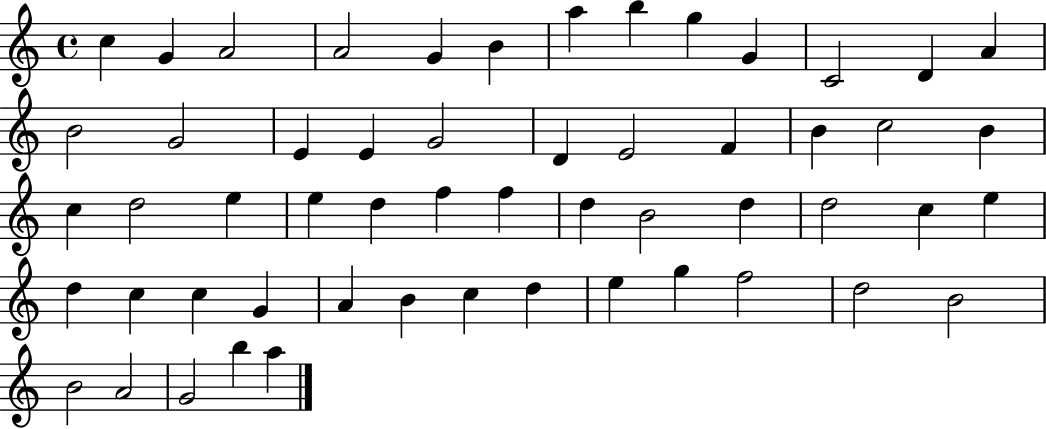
C5/q G4/q A4/h A4/h G4/q B4/q A5/q B5/q G5/q G4/q C4/h D4/q A4/q B4/h G4/h E4/q E4/q G4/h D4/q E4/h F4/q B4/q C5/h B4/q C5/q D5/h E5/q E5/q D5/q F5/q F5/q D5/q B4/h D5/q D5/h C5/q E5/q D5/q C5/q C5/q G4/q A4/q B4/q C5/q D5/q E5/q G5/q F5/h D5/h B4/h B4/h A4/h G4/h B5/q A5/q